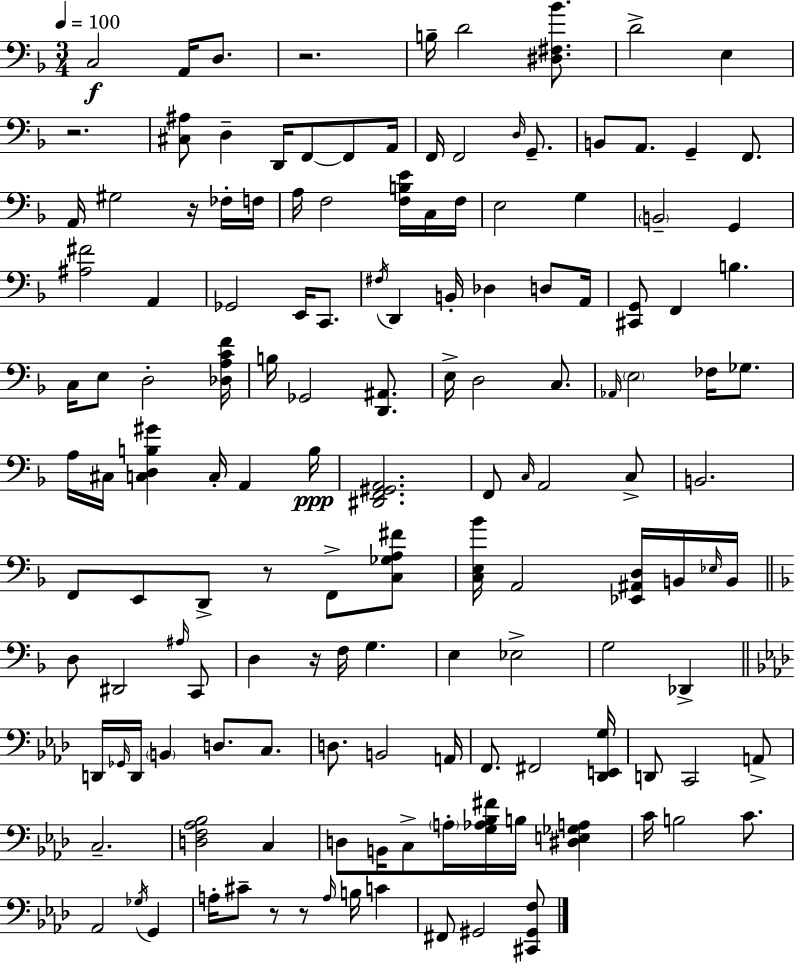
{
  \clef bass
  \numericTimeSignature
  \time 3/4
  \key d \minor
  \tempo 4 = 100
  c2\f a,16 d8. | r2. | b16-- d'2 <dis fis bes'>8. | d'2-> e4 | \break r2. | <cis ais>8 d4-- d,16 f,8~ f,8 a,16 | f,16 f,2 \grace { d16 } g,8.-- | b,8 a,8. g,4-- f,8. | \break a,16 gis2 r16 fes16-. f16 | a16 f2 <f b e'>16 c16 f16 | e2 g4 | \parenthesize b,2-- g,4 | \break <ais fis'>2 a,4 | ges,2 e,16 c,8. | \acciaccatura { fis16 } d,4 b,16-. des4 d8 a,16 | <cis, g,>8 f,4 b4. | \break c16 e8 d2-. <des a c' f'>16 | b16 ges,2 <d, ais,>8. | e16-> d2 c8. | \grace { aes,16 } \parenthesize e2 fes16 ges8. | \break a16 cis16 <c d b gis'>4 c16-. a,4 b16\ppp | <dis, f, gis, a,>2. | f,8 \grace { c16 } a,2 c8-> | b,2. | \break f,8 e,8 d,8-> r8 f,8-> <c ges a fis'>8 | <c e bes'>16 a,2 <ees, ais, d>16 b,16 \grace { ees16 } b,16 | \bar "||" \break \key f \major d8 dis,2 \grace { ais16 } c,8 | d4 r16 f16 g4. | e4 ees2-> | g2 des,4-> | \break \bar "||" \break \key aes \major d,16 \grace { ges,16 } d,16 \parenthesize b,4 d8. c8. | d8. b,2 a,16 | f,8. fis,2 <des, e, g>16 | d,8 c,2 a,8-> | \break c2.-- | <d f aes bes>2 c4 | d8 b,16 c8-> \parenthesize a16-. <g aes bes fis'>16 b16 <dis e ges a>4 | c'16 b2 c'8. | \break aes,2 \acciaccatura { ges16 } g,4 | a16-. cis'8-- r8 r8 \grace { a16 } b16 c'4 | fis,8 gis,2 <cis, gis, f>8 | \bar "|."
}